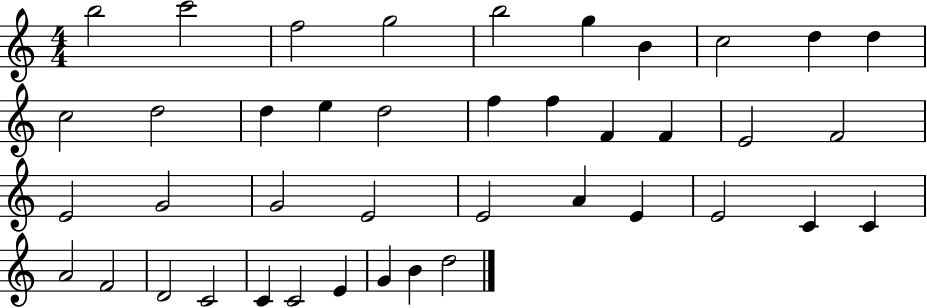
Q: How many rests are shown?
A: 0